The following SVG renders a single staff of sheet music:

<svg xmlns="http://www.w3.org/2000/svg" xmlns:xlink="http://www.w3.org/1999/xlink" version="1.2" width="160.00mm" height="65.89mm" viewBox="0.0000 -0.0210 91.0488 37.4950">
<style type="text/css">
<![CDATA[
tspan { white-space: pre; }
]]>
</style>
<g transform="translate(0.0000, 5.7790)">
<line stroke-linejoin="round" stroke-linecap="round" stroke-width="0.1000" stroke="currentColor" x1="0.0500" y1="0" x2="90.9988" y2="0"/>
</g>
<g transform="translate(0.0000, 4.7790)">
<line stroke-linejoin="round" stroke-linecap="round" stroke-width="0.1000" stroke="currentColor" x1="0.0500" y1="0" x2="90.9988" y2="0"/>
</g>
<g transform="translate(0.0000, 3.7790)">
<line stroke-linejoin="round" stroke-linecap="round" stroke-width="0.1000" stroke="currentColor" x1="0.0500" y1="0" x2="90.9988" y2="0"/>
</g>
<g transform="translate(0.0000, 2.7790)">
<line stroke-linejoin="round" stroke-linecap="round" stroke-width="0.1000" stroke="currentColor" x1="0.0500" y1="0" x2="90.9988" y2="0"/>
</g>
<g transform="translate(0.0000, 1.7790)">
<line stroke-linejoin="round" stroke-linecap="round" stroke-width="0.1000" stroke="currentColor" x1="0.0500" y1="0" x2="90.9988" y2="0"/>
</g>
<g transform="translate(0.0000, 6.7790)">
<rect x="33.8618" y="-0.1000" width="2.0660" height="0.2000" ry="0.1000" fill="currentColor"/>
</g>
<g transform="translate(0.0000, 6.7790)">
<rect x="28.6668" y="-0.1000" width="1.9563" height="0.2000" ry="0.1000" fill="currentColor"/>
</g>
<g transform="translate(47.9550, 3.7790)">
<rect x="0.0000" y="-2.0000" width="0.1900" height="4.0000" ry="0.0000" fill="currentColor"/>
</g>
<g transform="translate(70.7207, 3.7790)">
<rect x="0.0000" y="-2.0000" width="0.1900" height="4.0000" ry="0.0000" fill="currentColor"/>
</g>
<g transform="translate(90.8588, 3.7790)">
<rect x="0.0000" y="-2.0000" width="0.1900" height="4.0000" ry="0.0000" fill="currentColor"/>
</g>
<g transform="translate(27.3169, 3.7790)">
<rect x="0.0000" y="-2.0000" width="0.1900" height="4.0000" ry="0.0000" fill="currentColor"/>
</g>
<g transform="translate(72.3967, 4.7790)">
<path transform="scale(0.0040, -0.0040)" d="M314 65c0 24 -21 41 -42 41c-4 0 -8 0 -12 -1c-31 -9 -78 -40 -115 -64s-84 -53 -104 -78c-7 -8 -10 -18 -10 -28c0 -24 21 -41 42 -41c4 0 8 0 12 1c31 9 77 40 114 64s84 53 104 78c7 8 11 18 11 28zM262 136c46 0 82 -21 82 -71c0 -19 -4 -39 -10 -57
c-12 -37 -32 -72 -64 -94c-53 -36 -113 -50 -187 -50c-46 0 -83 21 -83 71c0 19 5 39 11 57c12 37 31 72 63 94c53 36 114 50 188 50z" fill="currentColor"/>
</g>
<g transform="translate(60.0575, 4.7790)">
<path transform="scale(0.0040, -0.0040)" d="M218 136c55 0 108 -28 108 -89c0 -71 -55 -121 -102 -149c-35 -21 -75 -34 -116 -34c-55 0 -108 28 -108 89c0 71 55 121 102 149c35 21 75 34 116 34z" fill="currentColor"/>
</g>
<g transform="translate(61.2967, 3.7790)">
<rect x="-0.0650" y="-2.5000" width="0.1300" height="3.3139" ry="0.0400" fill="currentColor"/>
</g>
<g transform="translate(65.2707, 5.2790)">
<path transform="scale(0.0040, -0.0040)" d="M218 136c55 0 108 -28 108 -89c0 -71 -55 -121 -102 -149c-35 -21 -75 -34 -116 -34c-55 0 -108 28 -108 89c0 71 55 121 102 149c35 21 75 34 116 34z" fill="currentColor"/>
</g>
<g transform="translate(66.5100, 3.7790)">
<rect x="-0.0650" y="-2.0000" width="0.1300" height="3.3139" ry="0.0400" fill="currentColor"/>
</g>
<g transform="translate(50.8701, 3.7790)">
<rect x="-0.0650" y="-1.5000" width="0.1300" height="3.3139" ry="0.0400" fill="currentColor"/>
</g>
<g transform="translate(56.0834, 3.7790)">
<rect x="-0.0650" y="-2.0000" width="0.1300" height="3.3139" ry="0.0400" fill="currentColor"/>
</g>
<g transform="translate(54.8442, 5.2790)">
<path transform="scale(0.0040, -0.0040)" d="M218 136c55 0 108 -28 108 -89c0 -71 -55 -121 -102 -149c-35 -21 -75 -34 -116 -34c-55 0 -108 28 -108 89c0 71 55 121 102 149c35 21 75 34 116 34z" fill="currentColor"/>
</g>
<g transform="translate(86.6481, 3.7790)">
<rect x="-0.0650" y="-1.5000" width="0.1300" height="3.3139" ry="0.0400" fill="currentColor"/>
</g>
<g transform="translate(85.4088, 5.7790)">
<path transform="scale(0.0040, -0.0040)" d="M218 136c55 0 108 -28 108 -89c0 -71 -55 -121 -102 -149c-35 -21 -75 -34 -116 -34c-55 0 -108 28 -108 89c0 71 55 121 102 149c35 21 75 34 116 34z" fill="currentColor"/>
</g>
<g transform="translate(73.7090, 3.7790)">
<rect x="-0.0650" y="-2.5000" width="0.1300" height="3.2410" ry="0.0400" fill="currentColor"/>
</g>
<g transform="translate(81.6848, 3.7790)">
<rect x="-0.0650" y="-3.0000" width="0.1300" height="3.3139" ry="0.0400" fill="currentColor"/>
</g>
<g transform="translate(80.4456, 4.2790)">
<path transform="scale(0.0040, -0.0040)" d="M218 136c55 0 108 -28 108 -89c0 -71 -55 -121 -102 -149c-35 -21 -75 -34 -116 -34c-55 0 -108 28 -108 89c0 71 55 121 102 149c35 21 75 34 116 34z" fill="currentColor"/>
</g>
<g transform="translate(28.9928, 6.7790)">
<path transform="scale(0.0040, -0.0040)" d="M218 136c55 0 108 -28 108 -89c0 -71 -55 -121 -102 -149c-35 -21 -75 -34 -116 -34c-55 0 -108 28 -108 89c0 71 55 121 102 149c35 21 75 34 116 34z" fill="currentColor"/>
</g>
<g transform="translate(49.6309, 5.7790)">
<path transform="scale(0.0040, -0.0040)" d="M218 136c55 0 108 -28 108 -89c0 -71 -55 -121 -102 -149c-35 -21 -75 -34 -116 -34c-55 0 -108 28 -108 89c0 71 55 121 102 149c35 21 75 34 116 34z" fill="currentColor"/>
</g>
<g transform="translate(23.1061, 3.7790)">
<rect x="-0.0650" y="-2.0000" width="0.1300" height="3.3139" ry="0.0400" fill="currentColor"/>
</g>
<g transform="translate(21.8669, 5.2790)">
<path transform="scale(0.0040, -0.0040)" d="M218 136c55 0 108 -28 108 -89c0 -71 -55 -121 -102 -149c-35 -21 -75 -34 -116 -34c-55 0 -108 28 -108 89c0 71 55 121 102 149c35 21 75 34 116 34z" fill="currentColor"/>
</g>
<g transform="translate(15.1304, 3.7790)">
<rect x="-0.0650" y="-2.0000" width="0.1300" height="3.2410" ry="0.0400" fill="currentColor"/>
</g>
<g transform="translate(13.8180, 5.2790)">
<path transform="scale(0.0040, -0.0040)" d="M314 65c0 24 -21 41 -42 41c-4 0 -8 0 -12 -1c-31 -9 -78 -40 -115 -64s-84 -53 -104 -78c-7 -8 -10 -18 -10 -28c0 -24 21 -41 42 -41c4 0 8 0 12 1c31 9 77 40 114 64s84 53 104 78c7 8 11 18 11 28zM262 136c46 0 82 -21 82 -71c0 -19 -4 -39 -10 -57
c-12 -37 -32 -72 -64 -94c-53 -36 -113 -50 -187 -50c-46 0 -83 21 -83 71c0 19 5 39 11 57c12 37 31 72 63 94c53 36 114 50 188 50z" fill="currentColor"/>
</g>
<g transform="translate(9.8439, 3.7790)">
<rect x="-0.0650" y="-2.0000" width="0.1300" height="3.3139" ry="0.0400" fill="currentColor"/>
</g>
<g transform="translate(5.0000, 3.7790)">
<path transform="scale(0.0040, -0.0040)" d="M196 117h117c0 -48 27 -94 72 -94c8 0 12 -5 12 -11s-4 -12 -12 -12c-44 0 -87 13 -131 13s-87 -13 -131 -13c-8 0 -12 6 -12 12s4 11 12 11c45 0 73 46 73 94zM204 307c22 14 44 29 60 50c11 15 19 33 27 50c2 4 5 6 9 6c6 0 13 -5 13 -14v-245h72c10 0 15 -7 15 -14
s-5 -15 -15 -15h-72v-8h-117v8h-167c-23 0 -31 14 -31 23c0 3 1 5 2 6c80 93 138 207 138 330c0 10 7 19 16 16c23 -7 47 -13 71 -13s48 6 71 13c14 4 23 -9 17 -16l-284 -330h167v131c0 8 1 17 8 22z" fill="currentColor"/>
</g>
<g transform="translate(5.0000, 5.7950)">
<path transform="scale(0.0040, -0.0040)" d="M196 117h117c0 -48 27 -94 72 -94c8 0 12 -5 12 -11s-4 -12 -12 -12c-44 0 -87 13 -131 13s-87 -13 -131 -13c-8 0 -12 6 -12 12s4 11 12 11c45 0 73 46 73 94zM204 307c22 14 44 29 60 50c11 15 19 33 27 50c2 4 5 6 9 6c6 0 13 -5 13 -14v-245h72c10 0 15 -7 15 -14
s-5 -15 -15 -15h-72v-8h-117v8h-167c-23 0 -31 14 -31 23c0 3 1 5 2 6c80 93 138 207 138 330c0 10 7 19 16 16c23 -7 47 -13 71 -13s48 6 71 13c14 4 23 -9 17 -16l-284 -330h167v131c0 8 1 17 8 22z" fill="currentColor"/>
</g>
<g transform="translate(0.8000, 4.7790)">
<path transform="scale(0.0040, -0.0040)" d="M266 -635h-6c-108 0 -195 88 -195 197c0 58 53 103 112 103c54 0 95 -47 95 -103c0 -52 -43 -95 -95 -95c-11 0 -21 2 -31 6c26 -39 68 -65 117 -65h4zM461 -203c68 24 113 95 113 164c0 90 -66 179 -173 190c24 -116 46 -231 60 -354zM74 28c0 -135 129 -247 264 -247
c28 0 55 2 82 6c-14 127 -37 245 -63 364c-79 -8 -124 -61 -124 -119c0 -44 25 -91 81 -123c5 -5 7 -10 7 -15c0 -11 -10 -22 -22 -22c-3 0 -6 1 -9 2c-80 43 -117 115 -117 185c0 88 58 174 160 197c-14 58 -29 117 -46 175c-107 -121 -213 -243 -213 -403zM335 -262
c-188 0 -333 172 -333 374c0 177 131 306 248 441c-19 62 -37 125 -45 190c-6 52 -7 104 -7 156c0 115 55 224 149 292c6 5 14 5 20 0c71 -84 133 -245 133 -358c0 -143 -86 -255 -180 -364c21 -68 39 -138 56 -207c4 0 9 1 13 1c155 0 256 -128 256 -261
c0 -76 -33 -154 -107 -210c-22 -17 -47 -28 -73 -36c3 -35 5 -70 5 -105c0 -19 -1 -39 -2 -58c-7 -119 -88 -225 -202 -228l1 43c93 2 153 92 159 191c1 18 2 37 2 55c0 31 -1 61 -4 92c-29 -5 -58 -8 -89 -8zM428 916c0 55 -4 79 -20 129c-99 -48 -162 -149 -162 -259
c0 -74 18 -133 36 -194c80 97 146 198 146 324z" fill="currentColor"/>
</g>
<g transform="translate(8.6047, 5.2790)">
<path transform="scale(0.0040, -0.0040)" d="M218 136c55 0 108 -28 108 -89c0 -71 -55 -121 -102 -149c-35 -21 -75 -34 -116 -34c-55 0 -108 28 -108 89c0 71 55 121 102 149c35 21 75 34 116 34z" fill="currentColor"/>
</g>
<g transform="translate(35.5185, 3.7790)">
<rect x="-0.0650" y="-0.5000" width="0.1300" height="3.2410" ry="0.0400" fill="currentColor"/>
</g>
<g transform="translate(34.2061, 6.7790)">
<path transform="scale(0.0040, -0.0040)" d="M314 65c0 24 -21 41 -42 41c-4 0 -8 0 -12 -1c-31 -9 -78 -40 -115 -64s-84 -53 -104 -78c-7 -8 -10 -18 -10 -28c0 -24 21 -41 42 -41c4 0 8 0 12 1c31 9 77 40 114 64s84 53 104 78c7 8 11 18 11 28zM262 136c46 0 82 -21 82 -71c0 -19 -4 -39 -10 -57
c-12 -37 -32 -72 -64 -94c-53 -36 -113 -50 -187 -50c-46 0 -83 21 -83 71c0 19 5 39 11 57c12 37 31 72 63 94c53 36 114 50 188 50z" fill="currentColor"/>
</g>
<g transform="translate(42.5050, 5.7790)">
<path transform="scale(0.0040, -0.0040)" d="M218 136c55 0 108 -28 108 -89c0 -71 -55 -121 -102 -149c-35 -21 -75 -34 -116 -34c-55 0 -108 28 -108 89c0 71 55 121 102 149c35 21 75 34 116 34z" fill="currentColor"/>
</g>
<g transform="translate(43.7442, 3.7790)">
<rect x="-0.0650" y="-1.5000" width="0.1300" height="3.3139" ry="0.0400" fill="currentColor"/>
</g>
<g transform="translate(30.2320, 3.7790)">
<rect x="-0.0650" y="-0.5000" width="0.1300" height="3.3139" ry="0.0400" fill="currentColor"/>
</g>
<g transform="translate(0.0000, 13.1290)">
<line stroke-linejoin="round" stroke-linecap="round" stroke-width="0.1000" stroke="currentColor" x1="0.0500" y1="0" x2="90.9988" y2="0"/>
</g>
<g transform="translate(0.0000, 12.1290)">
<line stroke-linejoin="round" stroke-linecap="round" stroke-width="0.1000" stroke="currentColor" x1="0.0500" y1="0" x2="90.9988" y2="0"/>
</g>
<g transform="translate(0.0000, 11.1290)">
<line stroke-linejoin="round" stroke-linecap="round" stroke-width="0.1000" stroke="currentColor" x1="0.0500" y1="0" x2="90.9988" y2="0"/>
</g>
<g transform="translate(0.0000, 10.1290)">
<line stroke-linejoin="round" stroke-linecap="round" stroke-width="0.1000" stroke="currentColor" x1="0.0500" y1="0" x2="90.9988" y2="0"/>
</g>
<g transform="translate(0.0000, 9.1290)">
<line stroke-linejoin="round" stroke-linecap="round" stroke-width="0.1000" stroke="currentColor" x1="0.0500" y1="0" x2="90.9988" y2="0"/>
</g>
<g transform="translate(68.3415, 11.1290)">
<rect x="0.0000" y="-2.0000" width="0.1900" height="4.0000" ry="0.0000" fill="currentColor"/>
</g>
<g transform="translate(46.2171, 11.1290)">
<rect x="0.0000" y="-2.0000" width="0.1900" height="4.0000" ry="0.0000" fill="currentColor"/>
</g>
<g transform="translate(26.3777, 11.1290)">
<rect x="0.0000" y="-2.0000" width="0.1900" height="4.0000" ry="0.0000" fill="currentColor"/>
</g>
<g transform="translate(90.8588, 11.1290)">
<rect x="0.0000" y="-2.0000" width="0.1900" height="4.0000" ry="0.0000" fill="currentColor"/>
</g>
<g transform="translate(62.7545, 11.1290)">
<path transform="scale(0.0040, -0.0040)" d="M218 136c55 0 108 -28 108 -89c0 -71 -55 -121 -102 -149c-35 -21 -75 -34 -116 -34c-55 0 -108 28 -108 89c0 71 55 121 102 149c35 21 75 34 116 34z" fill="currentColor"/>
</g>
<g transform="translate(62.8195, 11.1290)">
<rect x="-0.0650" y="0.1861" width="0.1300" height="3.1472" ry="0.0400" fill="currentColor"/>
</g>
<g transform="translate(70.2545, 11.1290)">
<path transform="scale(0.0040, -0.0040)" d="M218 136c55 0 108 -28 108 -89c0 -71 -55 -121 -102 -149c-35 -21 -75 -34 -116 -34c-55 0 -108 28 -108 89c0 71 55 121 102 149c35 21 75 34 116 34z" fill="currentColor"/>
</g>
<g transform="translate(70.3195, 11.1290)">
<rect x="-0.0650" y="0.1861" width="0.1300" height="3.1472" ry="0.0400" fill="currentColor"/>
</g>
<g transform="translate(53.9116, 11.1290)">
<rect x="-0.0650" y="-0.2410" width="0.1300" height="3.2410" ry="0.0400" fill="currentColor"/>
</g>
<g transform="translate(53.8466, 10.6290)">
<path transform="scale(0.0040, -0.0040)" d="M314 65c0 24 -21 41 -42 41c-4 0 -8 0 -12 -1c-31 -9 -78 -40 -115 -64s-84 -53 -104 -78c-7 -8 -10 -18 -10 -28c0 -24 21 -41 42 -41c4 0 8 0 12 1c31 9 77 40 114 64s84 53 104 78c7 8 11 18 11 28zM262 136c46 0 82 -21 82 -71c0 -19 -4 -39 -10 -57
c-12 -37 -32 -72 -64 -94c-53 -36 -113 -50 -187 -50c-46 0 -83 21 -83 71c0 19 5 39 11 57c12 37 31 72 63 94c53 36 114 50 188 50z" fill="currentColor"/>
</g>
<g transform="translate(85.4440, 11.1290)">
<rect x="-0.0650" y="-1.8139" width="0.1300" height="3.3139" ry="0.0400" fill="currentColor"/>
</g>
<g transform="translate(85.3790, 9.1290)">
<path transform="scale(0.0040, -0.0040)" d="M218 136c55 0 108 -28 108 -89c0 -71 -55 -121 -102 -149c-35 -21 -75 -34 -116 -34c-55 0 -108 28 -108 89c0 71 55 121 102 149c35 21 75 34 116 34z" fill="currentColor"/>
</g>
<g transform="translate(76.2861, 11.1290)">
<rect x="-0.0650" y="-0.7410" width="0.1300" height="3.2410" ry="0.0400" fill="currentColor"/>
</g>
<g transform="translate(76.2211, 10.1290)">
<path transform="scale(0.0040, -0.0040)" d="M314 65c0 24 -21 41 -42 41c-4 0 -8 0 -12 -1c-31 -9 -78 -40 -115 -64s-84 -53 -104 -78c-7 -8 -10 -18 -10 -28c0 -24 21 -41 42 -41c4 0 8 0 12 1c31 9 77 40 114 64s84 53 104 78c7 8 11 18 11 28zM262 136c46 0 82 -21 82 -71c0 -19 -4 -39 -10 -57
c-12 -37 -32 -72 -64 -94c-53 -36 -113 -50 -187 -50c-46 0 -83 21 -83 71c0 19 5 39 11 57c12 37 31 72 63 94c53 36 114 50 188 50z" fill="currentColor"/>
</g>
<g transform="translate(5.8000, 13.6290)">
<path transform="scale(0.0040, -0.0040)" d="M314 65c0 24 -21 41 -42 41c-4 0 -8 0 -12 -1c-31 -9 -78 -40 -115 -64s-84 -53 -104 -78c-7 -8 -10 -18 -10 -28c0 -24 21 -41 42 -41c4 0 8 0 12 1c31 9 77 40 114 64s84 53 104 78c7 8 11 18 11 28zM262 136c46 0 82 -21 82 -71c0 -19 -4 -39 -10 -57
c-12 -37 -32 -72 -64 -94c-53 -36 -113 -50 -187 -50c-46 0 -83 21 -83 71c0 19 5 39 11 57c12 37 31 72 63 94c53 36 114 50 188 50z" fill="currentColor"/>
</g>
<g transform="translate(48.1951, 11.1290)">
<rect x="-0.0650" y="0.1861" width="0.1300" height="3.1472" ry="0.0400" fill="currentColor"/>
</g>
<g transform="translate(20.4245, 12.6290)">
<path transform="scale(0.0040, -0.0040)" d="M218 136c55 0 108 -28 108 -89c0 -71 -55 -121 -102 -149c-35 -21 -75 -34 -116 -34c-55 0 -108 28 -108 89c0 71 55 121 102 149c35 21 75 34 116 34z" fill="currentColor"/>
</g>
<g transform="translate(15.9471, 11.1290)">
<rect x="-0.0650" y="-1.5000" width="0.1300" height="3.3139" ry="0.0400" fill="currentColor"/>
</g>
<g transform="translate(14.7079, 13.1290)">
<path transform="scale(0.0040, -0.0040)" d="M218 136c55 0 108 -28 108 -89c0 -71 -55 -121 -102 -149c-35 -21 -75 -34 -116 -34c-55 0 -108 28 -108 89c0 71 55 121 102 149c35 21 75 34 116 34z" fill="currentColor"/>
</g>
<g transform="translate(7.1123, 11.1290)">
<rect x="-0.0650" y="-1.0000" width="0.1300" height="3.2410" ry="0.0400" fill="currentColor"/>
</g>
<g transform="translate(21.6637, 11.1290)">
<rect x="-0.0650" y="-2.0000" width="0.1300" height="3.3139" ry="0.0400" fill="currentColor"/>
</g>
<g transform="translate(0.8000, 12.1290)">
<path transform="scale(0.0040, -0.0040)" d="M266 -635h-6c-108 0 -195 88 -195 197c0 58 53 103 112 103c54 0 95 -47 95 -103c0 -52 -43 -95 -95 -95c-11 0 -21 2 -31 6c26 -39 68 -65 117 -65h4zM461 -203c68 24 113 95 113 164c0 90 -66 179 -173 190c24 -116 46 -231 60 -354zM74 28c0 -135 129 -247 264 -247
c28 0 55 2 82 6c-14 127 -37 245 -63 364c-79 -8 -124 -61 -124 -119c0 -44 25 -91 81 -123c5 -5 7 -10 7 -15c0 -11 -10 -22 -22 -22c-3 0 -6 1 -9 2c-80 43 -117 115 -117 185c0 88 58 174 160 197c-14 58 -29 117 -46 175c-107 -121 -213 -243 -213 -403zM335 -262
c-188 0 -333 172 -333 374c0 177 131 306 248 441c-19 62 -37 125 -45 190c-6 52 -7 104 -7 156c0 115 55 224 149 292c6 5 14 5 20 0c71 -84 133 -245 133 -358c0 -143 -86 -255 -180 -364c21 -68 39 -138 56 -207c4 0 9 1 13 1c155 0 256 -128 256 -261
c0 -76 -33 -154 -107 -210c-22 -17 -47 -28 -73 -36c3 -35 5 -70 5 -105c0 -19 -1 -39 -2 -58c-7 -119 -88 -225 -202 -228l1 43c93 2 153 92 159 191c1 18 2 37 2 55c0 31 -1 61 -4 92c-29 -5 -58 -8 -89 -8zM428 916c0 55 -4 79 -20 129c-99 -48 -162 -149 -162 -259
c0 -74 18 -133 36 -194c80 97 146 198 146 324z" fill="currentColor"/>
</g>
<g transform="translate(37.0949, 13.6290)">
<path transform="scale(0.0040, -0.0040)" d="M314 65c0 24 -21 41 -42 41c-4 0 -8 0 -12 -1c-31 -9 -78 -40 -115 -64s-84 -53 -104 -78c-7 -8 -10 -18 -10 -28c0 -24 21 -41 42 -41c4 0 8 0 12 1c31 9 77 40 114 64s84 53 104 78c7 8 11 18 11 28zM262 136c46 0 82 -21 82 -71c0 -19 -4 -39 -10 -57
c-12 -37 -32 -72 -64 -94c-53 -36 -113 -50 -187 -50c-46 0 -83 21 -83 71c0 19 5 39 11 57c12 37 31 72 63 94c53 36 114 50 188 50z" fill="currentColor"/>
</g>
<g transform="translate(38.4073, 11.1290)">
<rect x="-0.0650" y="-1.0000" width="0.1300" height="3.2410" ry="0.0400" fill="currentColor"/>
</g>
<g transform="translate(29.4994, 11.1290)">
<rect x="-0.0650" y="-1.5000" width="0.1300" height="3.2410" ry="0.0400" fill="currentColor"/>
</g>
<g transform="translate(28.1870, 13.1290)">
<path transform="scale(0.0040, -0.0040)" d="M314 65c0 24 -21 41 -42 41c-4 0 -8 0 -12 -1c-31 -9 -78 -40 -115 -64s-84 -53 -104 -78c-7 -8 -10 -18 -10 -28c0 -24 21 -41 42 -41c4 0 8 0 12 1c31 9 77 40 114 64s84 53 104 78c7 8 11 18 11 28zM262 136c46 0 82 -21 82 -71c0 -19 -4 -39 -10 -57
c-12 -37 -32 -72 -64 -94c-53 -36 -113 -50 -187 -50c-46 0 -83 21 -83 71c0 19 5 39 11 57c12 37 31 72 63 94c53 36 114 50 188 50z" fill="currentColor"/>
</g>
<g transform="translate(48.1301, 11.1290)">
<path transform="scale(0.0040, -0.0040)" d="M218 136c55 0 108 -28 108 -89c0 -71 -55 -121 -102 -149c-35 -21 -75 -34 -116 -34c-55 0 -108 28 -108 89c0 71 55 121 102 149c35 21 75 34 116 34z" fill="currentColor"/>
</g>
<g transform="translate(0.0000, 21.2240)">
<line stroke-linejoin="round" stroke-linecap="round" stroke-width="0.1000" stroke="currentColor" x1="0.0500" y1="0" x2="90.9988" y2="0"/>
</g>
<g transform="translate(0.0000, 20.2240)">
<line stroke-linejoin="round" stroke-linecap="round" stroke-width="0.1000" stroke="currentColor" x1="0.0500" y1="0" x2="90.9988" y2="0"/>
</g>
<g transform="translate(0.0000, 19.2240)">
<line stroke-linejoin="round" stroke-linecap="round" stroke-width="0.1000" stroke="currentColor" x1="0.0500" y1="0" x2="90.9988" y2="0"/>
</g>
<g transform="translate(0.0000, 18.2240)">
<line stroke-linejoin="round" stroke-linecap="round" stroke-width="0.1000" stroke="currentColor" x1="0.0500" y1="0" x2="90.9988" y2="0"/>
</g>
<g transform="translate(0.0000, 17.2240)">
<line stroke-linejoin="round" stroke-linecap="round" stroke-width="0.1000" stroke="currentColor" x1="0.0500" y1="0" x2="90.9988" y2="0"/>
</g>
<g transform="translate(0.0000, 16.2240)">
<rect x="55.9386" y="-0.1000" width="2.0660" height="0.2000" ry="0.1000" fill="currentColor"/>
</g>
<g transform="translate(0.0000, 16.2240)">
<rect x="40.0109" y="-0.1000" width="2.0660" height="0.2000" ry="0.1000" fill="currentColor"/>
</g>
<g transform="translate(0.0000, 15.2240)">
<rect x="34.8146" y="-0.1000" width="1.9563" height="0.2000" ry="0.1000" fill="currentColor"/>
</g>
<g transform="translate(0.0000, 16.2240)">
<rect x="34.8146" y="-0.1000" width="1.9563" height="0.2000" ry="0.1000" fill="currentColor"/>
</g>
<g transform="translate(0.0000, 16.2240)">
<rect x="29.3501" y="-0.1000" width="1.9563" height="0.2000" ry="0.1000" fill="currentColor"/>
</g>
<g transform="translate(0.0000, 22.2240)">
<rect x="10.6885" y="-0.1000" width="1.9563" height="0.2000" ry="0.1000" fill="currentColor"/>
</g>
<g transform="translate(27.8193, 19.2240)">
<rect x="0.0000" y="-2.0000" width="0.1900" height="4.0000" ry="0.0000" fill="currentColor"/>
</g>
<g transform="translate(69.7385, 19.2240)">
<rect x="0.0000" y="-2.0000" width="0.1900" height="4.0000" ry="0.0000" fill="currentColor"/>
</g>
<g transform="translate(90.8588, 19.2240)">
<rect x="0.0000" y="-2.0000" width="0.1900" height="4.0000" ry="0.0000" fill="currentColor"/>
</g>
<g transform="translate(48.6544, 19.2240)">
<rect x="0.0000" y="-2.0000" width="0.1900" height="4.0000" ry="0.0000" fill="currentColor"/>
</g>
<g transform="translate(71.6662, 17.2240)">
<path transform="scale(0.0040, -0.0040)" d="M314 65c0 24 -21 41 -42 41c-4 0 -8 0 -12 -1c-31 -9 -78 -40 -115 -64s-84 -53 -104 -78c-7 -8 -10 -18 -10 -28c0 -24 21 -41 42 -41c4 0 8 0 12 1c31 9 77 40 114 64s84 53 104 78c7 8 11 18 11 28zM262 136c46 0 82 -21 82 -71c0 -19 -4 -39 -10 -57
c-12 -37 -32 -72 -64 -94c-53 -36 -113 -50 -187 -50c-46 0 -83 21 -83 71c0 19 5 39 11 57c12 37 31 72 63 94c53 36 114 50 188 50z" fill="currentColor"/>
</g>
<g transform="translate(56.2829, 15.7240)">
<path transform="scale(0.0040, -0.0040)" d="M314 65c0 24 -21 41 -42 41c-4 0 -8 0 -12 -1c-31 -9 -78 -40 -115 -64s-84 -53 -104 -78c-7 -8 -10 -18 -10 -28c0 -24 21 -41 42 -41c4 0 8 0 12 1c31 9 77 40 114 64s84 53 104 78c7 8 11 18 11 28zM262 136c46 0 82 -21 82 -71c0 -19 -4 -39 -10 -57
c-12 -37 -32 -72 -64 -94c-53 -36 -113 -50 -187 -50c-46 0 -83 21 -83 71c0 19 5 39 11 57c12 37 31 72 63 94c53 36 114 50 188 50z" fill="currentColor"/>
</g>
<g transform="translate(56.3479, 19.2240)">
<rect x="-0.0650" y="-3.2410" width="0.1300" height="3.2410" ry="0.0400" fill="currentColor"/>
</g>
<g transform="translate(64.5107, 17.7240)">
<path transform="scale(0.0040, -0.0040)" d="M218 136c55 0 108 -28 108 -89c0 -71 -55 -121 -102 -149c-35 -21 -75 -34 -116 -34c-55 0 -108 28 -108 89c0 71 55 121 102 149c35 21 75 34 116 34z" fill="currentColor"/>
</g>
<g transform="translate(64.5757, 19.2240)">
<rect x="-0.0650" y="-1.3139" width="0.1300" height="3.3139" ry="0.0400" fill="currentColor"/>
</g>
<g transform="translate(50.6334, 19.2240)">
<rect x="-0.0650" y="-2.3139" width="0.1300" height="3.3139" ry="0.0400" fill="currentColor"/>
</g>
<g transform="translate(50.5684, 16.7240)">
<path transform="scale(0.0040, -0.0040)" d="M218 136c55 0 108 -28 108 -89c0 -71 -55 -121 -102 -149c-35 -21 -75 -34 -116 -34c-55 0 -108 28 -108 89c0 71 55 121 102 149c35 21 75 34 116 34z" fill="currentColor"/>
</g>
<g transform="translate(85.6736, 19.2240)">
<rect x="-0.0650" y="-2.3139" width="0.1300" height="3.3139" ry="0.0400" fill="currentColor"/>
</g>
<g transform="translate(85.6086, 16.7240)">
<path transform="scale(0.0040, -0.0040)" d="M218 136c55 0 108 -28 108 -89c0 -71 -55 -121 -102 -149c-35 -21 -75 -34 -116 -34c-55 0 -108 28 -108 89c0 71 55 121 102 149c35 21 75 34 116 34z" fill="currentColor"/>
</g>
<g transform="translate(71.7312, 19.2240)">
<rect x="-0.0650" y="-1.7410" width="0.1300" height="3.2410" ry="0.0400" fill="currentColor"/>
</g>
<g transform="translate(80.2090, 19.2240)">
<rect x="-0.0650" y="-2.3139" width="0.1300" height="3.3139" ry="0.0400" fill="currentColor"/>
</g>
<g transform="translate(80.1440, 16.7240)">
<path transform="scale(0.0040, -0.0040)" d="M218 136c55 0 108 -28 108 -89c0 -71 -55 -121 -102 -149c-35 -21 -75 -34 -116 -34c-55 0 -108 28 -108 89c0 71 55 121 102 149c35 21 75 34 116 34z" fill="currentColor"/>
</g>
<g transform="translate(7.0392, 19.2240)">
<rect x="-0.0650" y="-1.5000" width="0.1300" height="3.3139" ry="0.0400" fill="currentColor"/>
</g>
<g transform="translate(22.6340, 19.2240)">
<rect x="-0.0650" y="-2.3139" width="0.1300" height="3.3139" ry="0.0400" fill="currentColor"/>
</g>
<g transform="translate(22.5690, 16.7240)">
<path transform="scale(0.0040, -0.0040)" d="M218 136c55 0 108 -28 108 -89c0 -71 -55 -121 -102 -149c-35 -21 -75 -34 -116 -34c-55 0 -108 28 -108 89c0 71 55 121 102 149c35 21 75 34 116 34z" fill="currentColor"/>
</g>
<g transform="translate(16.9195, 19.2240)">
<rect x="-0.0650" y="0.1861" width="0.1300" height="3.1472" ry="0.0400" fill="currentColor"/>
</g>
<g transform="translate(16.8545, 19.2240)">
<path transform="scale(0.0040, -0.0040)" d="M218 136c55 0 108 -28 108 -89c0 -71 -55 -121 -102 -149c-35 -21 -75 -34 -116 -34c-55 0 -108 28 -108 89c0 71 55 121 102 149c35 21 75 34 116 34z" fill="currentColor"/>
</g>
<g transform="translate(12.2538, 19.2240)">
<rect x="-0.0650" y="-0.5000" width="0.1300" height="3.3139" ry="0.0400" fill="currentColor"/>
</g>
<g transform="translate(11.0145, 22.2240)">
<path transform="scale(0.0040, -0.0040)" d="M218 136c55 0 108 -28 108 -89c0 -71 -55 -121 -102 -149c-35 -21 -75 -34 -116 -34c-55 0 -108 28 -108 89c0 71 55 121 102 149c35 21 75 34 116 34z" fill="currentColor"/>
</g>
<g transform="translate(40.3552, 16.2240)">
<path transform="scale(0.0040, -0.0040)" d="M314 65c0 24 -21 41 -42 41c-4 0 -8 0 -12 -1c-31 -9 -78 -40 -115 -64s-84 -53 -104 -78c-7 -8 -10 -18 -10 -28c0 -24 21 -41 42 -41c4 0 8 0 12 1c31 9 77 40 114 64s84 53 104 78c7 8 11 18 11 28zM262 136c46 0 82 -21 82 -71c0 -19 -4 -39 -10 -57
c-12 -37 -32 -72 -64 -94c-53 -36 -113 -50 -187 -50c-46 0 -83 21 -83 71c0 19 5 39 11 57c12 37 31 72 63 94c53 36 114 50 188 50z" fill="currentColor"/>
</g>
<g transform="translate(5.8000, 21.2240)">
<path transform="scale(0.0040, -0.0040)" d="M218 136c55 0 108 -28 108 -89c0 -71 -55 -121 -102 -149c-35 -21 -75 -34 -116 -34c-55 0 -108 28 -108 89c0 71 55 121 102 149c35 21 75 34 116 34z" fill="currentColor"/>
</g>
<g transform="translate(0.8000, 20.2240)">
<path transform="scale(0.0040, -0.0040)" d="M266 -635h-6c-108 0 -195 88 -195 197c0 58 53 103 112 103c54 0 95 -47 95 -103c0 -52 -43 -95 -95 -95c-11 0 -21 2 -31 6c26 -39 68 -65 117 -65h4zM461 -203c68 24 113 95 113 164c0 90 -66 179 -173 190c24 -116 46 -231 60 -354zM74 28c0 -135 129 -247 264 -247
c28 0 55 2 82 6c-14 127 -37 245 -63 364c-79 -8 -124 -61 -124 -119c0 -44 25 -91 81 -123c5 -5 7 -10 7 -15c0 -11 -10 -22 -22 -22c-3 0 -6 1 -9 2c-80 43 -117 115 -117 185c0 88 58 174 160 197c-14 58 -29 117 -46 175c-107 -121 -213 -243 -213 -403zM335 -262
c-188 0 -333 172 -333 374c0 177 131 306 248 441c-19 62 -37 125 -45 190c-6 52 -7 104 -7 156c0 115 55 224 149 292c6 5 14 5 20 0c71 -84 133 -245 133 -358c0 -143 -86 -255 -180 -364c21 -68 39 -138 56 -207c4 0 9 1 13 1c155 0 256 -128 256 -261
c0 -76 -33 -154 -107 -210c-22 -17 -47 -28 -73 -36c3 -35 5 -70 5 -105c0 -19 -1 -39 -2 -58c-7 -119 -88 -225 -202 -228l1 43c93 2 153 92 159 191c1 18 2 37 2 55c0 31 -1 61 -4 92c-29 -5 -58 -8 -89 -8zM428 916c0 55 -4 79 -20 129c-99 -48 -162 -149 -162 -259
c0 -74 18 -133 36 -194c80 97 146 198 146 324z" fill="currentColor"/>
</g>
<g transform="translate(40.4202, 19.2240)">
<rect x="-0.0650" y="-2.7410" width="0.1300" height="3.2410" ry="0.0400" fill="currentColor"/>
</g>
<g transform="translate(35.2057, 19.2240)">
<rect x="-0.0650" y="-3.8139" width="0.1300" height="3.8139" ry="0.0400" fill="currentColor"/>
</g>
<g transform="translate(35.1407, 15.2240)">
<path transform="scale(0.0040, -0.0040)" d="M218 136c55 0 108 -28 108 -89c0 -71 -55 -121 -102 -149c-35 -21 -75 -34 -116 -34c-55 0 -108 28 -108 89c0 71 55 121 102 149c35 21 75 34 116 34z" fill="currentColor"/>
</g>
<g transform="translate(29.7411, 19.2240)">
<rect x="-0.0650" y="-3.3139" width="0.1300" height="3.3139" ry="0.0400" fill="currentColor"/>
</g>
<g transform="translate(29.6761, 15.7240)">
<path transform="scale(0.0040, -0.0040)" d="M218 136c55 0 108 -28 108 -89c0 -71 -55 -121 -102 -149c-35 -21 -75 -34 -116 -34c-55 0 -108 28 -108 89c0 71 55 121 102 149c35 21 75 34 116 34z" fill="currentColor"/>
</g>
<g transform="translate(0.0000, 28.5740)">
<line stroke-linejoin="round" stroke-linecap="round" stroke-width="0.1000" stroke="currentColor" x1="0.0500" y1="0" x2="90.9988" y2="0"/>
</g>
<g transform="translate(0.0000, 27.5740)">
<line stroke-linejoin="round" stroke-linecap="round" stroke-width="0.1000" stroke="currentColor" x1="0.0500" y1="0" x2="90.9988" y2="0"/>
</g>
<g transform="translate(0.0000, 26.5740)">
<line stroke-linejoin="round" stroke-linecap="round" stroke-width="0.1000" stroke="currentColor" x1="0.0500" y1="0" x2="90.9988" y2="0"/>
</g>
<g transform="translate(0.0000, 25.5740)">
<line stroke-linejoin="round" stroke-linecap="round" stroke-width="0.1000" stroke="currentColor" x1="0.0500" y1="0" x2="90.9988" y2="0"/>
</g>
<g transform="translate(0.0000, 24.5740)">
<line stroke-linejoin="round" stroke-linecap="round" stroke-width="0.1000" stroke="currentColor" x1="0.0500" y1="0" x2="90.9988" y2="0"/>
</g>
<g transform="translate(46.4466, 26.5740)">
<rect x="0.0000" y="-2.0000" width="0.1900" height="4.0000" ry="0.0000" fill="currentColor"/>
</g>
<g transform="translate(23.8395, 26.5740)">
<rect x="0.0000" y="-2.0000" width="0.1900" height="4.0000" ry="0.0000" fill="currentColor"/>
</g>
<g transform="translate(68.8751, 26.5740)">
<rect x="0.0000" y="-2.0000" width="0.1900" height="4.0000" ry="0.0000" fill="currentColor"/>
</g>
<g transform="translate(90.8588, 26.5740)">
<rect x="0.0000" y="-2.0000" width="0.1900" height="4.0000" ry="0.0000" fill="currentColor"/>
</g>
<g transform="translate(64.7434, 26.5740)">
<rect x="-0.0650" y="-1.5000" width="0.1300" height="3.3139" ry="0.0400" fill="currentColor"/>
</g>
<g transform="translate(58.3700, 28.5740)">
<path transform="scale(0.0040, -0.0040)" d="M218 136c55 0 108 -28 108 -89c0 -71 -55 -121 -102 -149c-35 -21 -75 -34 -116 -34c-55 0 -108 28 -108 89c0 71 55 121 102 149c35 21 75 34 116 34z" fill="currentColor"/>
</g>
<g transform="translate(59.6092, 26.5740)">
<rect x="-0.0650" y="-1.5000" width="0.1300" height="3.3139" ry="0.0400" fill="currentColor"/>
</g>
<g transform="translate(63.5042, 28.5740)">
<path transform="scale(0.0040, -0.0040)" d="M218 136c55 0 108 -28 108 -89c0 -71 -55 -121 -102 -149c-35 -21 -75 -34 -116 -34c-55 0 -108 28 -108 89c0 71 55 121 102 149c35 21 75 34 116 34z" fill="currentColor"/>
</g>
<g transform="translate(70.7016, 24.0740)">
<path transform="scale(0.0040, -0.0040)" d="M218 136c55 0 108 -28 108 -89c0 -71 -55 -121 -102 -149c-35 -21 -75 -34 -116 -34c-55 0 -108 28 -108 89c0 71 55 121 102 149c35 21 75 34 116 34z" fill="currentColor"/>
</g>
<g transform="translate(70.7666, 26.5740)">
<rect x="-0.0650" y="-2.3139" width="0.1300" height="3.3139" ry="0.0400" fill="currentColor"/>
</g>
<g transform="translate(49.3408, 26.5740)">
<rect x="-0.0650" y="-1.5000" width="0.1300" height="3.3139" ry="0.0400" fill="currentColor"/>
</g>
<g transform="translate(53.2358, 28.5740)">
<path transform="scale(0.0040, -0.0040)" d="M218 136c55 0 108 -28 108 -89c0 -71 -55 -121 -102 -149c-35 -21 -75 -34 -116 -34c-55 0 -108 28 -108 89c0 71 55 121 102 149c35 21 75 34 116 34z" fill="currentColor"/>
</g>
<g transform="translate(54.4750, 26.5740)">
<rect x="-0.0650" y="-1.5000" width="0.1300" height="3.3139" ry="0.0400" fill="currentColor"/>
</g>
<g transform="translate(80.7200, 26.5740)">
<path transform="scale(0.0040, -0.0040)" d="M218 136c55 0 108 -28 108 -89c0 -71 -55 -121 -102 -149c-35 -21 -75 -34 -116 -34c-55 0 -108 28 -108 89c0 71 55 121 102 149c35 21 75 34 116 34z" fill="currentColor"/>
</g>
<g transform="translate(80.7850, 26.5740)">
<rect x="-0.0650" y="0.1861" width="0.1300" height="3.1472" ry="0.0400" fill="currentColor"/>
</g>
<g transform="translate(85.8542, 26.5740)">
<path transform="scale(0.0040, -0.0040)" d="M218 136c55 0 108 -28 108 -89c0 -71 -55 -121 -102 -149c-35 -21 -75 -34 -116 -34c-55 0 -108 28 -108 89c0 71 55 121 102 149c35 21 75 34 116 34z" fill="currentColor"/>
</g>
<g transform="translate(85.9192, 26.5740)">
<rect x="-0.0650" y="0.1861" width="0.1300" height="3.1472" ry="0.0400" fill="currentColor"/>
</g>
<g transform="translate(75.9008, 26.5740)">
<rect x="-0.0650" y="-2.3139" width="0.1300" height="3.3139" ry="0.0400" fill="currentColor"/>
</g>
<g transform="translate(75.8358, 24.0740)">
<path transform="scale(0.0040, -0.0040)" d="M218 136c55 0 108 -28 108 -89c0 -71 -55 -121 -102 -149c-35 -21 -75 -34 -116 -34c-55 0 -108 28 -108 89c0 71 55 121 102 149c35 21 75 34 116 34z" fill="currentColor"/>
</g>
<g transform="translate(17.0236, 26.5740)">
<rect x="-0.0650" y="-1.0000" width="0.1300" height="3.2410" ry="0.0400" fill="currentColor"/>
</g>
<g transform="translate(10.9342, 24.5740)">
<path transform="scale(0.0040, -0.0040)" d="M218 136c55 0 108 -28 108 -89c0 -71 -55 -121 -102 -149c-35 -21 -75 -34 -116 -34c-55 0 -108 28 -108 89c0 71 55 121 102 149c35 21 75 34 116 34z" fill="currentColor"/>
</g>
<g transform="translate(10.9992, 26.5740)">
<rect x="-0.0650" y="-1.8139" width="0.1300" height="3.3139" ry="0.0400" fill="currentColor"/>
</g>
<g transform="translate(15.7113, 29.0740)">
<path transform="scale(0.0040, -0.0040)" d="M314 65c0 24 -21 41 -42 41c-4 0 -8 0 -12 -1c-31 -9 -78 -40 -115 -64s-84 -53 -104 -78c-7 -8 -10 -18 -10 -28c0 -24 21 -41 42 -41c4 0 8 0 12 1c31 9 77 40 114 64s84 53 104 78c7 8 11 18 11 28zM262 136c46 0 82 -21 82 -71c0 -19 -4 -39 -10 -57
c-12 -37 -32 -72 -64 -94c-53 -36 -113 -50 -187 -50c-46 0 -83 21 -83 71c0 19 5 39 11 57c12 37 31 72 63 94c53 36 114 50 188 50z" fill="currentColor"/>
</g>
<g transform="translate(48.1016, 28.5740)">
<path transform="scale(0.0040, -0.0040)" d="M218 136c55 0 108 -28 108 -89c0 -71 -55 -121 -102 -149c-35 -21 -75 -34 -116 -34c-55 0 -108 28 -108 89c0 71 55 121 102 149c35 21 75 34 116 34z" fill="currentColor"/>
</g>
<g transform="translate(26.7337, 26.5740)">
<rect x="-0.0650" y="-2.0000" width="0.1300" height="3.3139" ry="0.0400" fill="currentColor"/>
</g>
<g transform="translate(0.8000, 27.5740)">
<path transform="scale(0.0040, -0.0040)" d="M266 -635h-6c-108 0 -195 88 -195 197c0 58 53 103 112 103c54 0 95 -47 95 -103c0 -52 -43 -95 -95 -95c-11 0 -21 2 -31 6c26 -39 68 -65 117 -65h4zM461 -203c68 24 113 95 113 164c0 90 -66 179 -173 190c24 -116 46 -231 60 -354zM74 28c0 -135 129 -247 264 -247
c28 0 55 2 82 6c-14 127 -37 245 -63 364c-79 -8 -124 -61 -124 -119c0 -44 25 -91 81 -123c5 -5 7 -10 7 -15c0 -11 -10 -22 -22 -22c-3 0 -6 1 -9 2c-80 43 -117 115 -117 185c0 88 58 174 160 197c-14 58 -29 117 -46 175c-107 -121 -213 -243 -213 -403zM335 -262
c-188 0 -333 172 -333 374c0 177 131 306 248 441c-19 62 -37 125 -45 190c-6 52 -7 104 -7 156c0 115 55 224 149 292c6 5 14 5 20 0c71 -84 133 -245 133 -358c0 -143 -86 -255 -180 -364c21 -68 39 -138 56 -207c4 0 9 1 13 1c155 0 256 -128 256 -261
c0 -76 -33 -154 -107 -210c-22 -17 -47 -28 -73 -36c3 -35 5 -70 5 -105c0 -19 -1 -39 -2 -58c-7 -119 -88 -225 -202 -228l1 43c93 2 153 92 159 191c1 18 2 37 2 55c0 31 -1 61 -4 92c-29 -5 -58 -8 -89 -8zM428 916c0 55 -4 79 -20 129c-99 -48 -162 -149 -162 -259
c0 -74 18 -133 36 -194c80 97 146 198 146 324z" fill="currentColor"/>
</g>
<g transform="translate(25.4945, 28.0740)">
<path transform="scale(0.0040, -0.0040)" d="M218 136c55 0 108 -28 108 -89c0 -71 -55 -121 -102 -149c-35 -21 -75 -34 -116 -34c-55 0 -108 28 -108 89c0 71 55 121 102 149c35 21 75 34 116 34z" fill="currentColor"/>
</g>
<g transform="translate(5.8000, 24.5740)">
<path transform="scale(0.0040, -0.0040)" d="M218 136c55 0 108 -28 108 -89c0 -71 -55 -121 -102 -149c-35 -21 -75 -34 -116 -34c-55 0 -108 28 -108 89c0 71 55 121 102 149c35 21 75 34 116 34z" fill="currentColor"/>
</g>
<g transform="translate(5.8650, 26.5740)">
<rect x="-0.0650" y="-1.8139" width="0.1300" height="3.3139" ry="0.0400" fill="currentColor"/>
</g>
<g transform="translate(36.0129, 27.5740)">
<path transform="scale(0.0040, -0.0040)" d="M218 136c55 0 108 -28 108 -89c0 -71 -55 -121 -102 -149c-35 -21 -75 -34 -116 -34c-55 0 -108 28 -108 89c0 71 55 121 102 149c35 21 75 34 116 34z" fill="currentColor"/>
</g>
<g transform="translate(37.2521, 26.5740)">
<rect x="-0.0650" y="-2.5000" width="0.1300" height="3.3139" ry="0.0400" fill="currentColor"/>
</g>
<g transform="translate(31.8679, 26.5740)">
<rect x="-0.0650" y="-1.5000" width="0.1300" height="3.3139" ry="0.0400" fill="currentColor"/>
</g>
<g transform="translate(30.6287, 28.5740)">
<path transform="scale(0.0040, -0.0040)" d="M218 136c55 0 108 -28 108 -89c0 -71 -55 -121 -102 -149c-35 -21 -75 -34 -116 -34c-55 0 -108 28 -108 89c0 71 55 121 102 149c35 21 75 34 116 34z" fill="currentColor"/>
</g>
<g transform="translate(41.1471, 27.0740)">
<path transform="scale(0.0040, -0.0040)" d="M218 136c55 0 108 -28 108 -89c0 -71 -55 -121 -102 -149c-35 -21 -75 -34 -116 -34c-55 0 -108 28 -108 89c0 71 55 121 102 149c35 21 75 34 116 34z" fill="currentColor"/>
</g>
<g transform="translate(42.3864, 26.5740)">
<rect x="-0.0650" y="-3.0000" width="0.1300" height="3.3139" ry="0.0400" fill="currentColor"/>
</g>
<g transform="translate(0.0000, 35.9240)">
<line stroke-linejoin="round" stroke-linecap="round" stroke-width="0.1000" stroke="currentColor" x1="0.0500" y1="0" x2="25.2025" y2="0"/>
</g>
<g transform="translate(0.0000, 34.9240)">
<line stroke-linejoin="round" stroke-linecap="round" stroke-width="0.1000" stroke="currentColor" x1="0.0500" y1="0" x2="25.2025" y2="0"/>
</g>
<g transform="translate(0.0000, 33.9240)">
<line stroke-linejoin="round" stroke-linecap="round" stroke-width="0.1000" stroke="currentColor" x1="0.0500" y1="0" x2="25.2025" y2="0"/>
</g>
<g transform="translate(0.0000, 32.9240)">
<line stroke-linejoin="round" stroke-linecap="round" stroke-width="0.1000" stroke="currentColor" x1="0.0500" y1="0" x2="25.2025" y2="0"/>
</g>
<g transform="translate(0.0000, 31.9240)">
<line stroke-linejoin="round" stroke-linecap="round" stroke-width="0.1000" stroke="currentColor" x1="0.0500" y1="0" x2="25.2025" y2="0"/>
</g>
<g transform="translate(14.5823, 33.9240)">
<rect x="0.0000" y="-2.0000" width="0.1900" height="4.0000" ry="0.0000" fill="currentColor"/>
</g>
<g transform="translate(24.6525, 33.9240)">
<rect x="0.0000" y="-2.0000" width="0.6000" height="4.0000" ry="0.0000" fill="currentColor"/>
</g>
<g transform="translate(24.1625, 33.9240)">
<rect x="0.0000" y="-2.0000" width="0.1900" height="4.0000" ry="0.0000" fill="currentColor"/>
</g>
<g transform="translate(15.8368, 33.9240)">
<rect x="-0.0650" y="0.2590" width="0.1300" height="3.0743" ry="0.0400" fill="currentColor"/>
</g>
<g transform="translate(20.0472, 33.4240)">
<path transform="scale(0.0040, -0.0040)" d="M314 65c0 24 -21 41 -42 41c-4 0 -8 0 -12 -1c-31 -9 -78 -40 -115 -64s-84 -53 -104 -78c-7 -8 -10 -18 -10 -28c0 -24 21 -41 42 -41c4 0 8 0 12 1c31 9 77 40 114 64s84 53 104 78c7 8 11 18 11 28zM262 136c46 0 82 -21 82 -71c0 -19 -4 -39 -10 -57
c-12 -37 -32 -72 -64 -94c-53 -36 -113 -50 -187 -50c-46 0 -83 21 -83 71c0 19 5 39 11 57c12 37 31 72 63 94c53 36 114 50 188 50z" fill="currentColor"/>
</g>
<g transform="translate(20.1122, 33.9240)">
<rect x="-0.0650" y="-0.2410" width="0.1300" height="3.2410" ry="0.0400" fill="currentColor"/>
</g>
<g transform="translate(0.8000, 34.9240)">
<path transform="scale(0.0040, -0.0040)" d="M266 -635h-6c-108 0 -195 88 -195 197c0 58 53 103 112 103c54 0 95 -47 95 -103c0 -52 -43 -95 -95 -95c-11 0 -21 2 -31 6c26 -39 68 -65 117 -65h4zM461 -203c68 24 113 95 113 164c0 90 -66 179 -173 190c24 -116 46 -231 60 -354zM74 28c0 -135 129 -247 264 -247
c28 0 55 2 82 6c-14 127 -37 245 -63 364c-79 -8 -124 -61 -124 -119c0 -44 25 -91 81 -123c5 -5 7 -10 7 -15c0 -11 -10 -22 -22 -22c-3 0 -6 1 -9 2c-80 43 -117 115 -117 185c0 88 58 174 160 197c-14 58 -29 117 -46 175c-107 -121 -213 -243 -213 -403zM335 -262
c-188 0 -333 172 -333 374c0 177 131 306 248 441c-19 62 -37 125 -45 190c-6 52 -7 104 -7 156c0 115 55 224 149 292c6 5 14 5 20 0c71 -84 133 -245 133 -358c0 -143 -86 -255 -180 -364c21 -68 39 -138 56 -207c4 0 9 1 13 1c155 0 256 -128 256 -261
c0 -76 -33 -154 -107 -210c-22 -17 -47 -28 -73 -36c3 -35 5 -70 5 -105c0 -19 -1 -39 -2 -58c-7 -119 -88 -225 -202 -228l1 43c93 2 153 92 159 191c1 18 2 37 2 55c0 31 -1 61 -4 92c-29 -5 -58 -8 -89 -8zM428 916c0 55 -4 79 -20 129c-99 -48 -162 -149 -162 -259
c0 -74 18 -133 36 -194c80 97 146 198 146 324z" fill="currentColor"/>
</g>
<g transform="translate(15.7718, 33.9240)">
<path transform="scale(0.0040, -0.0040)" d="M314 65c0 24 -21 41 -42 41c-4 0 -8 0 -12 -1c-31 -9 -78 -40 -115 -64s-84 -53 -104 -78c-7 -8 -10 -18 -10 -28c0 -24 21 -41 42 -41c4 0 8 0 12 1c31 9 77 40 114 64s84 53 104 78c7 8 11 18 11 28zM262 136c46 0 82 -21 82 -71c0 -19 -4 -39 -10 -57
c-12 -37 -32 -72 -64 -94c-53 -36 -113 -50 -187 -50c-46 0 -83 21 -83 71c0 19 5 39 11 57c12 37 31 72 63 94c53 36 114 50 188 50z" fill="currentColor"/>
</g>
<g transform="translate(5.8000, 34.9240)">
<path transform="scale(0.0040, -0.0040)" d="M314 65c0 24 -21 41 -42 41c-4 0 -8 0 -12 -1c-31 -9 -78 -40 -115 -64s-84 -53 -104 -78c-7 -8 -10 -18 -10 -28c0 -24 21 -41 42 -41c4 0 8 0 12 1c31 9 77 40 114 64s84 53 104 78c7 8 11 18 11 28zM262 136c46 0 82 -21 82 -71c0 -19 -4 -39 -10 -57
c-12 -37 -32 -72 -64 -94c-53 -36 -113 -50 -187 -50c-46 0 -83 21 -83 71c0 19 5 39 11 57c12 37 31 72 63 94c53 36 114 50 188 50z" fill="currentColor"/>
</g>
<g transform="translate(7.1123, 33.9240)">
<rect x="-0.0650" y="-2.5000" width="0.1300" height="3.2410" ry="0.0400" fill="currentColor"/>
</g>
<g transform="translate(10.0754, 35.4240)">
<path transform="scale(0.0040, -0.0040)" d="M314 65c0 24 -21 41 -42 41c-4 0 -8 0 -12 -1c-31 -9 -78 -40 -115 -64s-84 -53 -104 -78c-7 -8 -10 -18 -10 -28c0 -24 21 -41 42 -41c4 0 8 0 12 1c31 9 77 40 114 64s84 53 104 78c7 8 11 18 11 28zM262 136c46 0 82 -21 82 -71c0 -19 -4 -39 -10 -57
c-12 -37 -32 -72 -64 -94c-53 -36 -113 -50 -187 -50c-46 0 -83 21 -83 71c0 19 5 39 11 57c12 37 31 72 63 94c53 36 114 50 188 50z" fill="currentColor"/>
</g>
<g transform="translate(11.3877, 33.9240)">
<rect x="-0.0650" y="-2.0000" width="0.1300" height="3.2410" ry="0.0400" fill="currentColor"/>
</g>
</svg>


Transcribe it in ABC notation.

X:1
T:
M:4/4
L:1/8
K:C
F2 F4 F2 | C2 C4 E2 | E2 F2 G2 F2 | G4 A2 E2 |
D4 E2 F2 | E4 D4 | B2 c4 B2 | B2 d4 f2 |
E2 C2 B2 g2 | b2 c'2 a4 | g2 b4 e2 | f4 g2 g2 |
f2 f2 D4 | F2 E2 G2 A2 | E2 E2 E2 E2 | g2 g2 B2 B2 |
G4 F4 | B4 c4 |]